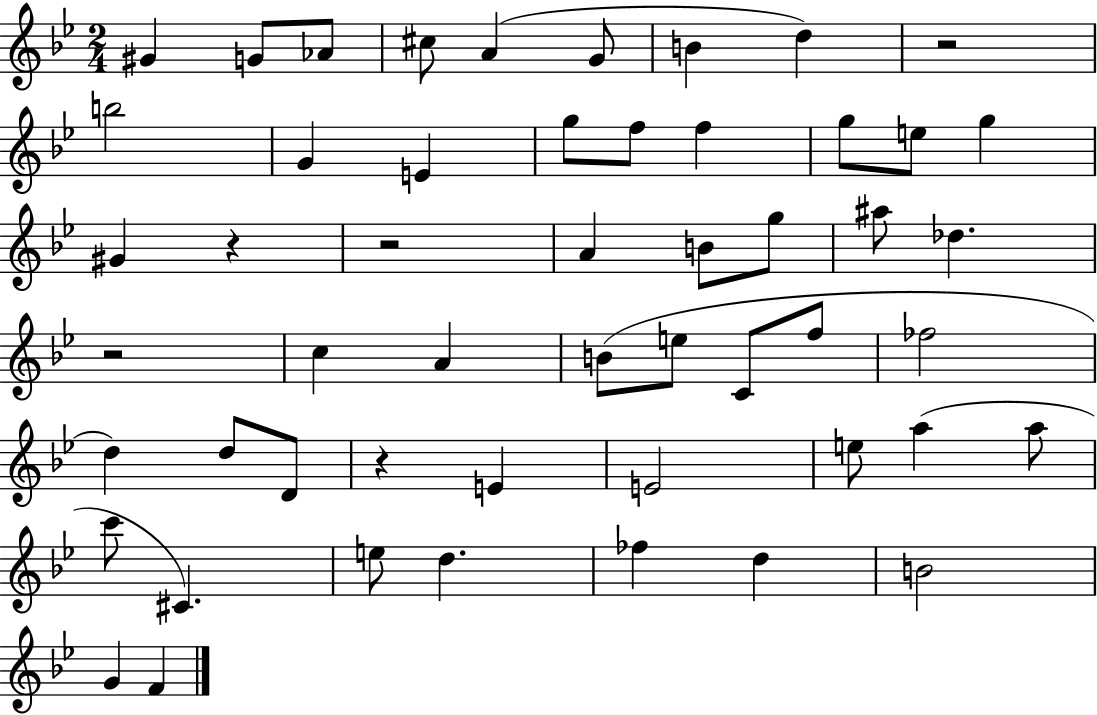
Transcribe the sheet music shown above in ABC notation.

X:1
T:
M:2/4
L:1/8
K:Bb
^G2 =G _A | ^c (A2 G | =B2 d2) | z4 |
=b4 | G2 =E2 | g f f2 | g =e g2 |
^G2 z2 | z4 | A2 =B g | ^a _d3 |
z4 | c2 A2 | (=B =e C f | _f4 |
d2) d D | z2 =E2 | =E4 | =e (a2 a |
c' ^C3) | =e d3 | _f2 d2 | =B4 |
G2 F2 |]